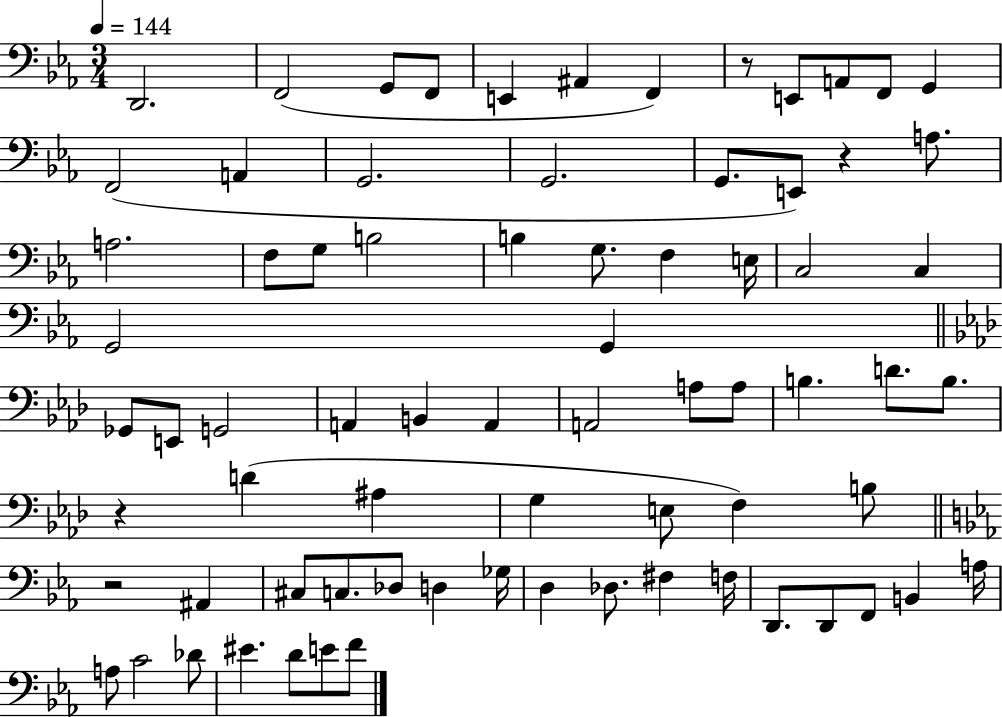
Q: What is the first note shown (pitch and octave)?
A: D2